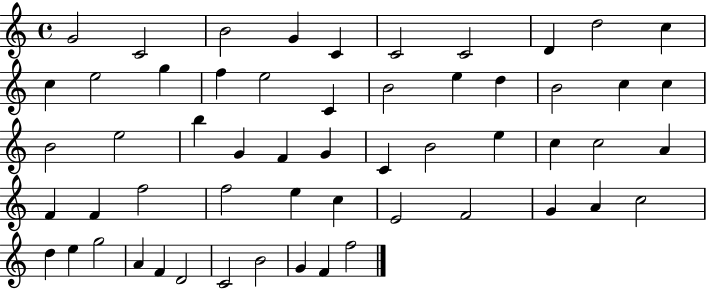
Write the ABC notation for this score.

X:1
T:
M:C
L:1/8
K:C
G4 C4 | B4 G2 C2 | C4 C4 | D2 d4 c2 |
c2 e4 g2 | f2 e4 C2 | B4 e2 d2 | B4 c2 c2 |
B4 e4 | b2 G2 F2 G2 | C2 B4 e2 | c2 c4 A2 |
F2 F2 f4 | f4 e2 c2 | E4 F4 | G2 A2 c4 |
d2 e2 g4 | A2 F2 D4 | C4 B4 | G2 F2 f4 |]